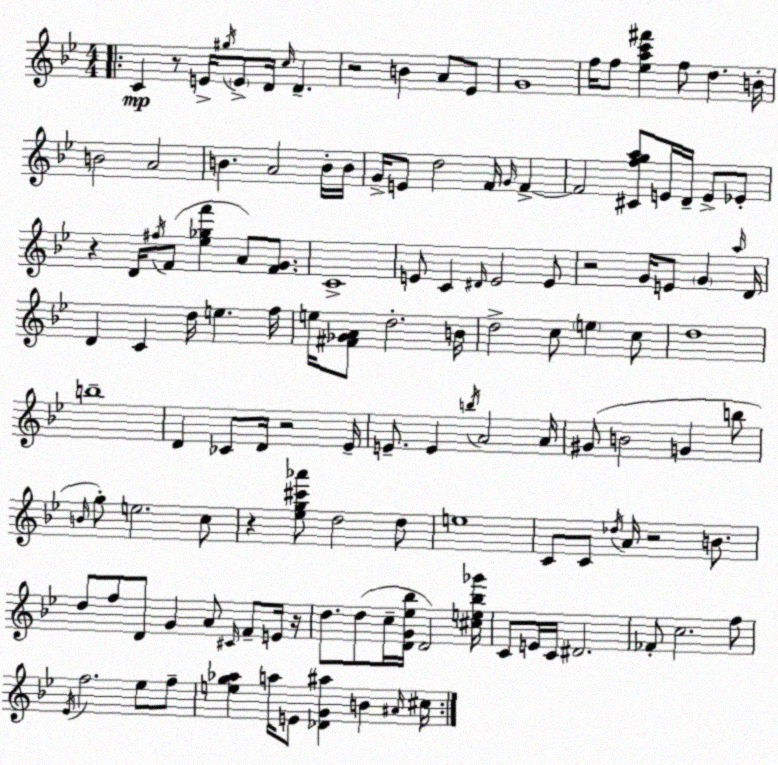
X:1
T:
M:4/4
L:1/8
K:Bb
|: !mp!C2 z !accent!=E/2 {/^g/2} !accent!=E D/2 {c/2} !tenuto!D3 | z4 =B2 A E | G8 | f/2 f [eac'^f']2 =f d3 .=B/2 |
=B4 A4 | =B3 A4 .=B/2 =B/2 | !accent!G/2 =E d4 F/2 {G/2} !accent!F2- | F4 [^Cfga] =E/2 !tenuto!D/2 !accent!=E ._E |
z2 D/2 {/^f/2} (=F [e_g=f']2 A) [=F=G]3/2 | !accent!C8 | =E C2 {^D/2} =E4 =E | z4 G/2 =E G2 {a/2} D/2 |
D2 C2 d/2 =e3 f/2 | =e/2 [^F_GA] .d6 =B/2 | !accent!d4 c =e2 c | d8 |
!tenuto!=b8 | D2 _C D/2 z4 !tenuto!E/2 | !tenuto!=E3/2 =E2 {/=b/2} A4 A/2 | (^G =B4 =G2 =b |
{=B/2} .g) =e6 c | z2 [eg^c'_a'] d4 d | =e8 | C C {/_d/2} A/2 z4 =B3/2 |
d f D G2 A {^C/2} !tenuto!F =E/2 z/2 | d3/2 (d !tenuto!c/2 [DGeb]/2 D4) [^c=eb_g']/2 | C =E/2 C/2 ^D6 | ._F c6 =f |
{/E/2} f6 e !tenuto!f | [=eg_a]2 =a/2 =E [_DG^a]2 =B2 {^A/2} ^c/2 :|